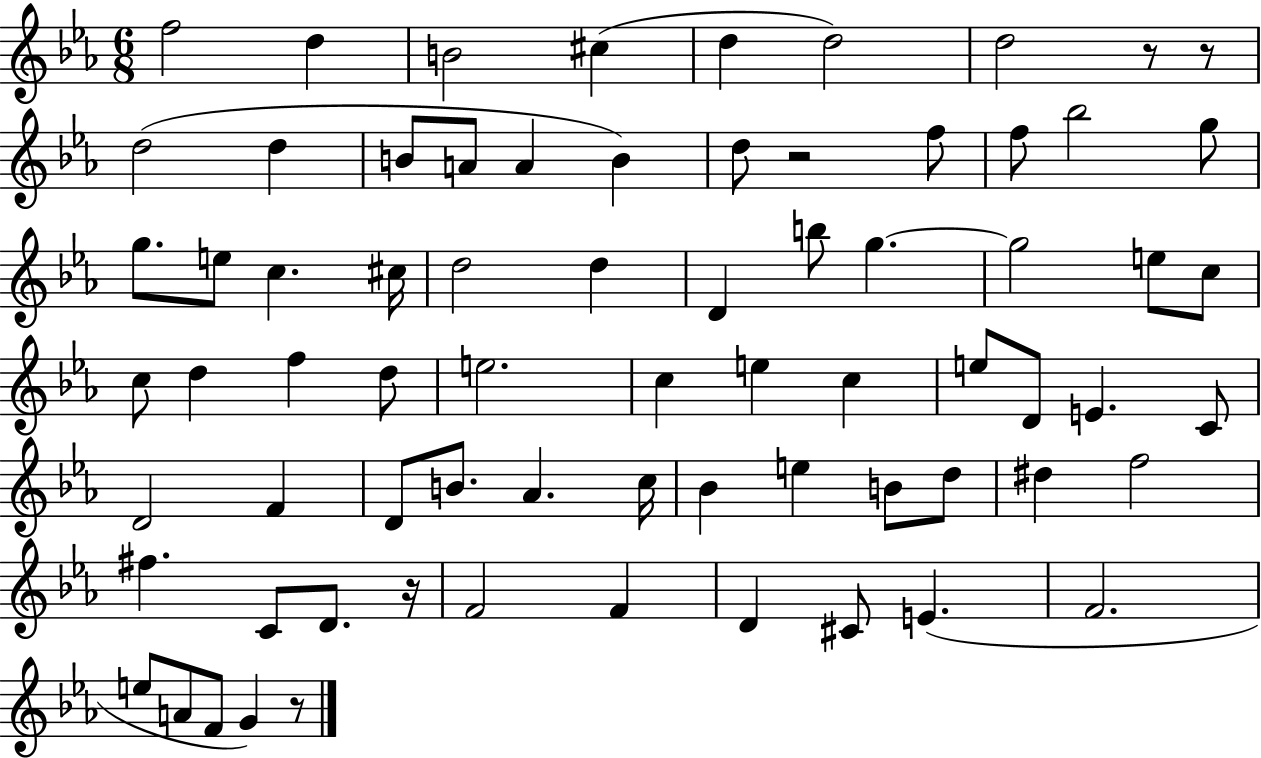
{
  \clef treble
  \numericTimeSignature
  \time 6/8
  \key ees \major
  f''2 d''4 | b'2 cis''4( | d''4 d''2) | d''2 r8 r8 | \break d''2( d''4 | b'8 a'8 a'4 b'4) | d''8 r2 f''8 | f''8 bes''2 g''8 | \break g''8. e''8 c''4. cis''16 | d''2 d''4 | d'4 b''8 g''4.~ | g''2 e''8 c''8 | \break c''8 d''4 f''4 d''8 | e''2. | c''4 e''4 c''4 | e''8 d'8 e'4. c'8 | \break d'2 f'4 | d'8 b'8. aes'4. c''16 | bes'4 e''4 b'8 d''8 | dis''4 f''2 | \break fis''4. c'8 d'8. r16 | f'2 f'4 | d'4 cis'8 e'4.( | f'2. | \break e''8 a'8 f'8 g'4) r8 | \bar "|."
}